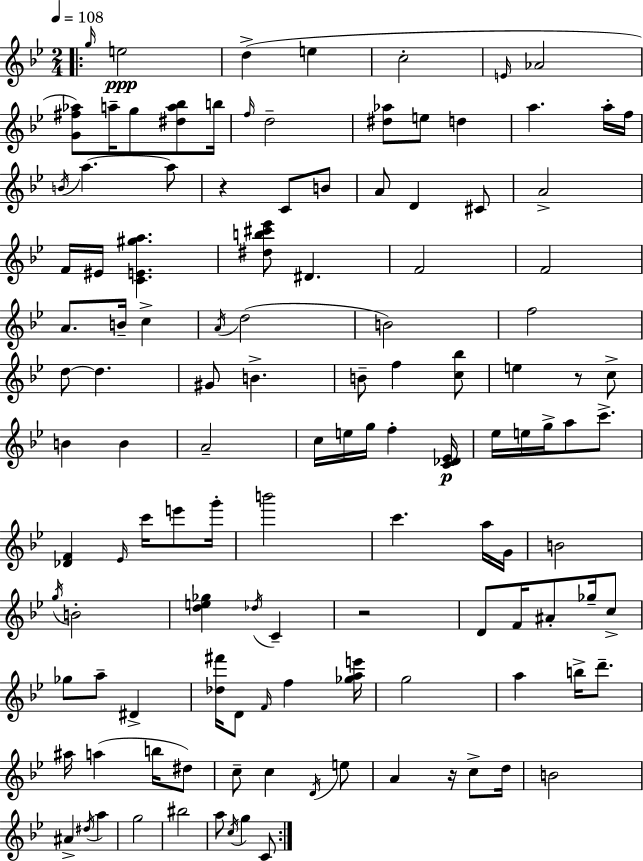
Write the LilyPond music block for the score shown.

{
  \clef treble
  \numericTimeSignature
  \time 2/4
  \key bes \major
  \tempo 4 = 108
  \repeat volta 2 { \bar ".|:" \grace { g''16 }\ppp e''2 | d''4->( e''4 | c''2-. | \grace { e'16 } aes'2 | \break <g' fis'' aes''>8) a''16-- g''8 <dis'' a'' bes''>8 b''16 | \grace { f''16 } d''2-- | <dis'' aes''>8 e''8 d''4 | a''4. a''16-. f''16 | \break \acciaccatura { b'16 } a''4.~ a''8 | r4 c'8 b'8 | a'8 d'4 cis'8 | a'2-> | \break f'16 eis'16 <c' e' gis'' a''>4. | <dis'' b'' cis''' ees'''>8 dis'4. | f'2 | f'2 | \break a'8. b'16-- c''4-> | \acciaccatura { a'16 }( d''2 | b'2) | f''2 | \break d''8~ d''4. | gis'8 b'4.-> | b'8-- f''4 <c'' bes''>8 | e''4 r8 c''8-> | \break b'4 b'4 | a'2-- | c''16 e''16 g''16 f''4-. <c' des' ees'>16\p | ees''16 e''16 g''16-> a''8 c'''8.-> | \break <des' f'>4 \grace { ees'16 } c'''16 e'''8 g'''16-. | b'''2 | c'''4. a''16 g'16 | b'2 | \break \acciaccatura { g''16 } b'2-. | <d'' e'' ges''>4 \acciaccatura { des''16 } c'4-- | r2 | d'8 f'16 ais'8-. ges''16-- c''8-> | \break ges''8 a''8-- dis'4-> | <des'' fis'''>16 d'8 \grace { f'16 } f''4 <ges'' a'' e'''>16 | g''2 | a''4 b''16-> d'''8.-- | \break ais''16 a''4( b''16 dis''8) | c''8-- c''4 \acciaccatura { d'16 } e''8 | a'4 r16 c''8-> d''16 | b'2 | \break ais'4-> \acciaccatura { dis''16 } a''4 | g''2 | bis''2 | a''8 \acciaccatura { c''16 } g''4 c'8 | \break }
}